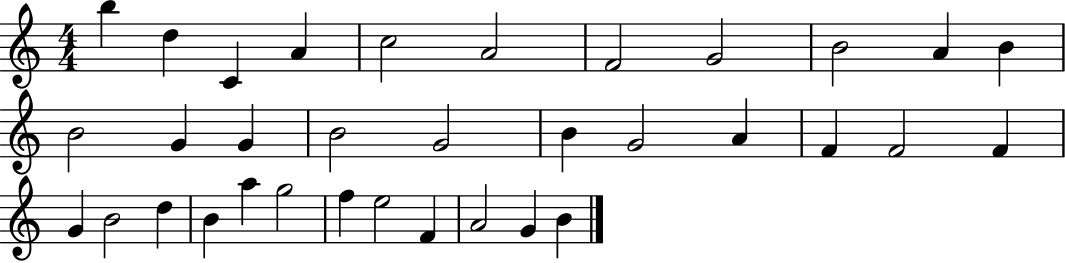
B5/q D5/q C4/q A4/q C5/h A4/h F4/h G4/h B4/h A4/q B4/q B4/h G4/q G4/q B4/h G4/h B4/q G4/h A4/q F4/q F4/h F4/q G4/q B4/h D5/q B4/q A5/q G5/h F5/q E5/h F4/q A4/h G4/q B4/q